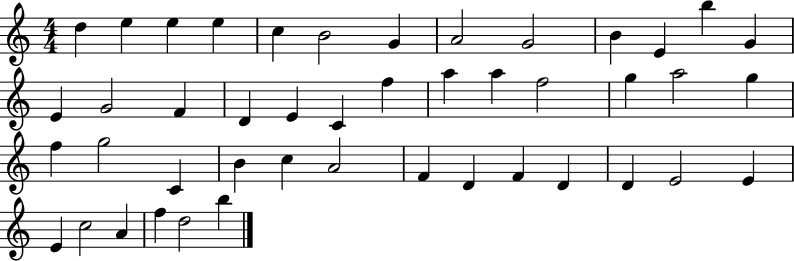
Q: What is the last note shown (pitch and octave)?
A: B5